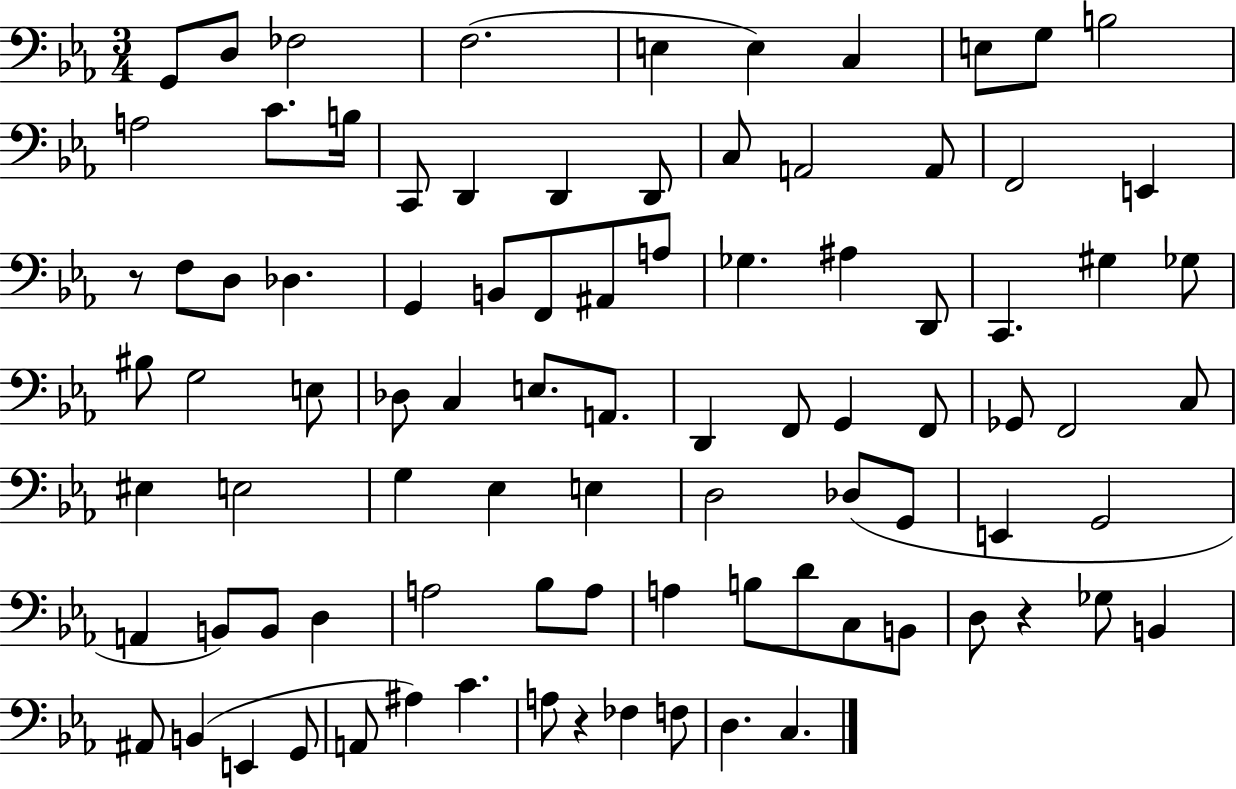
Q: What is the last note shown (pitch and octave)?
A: C3